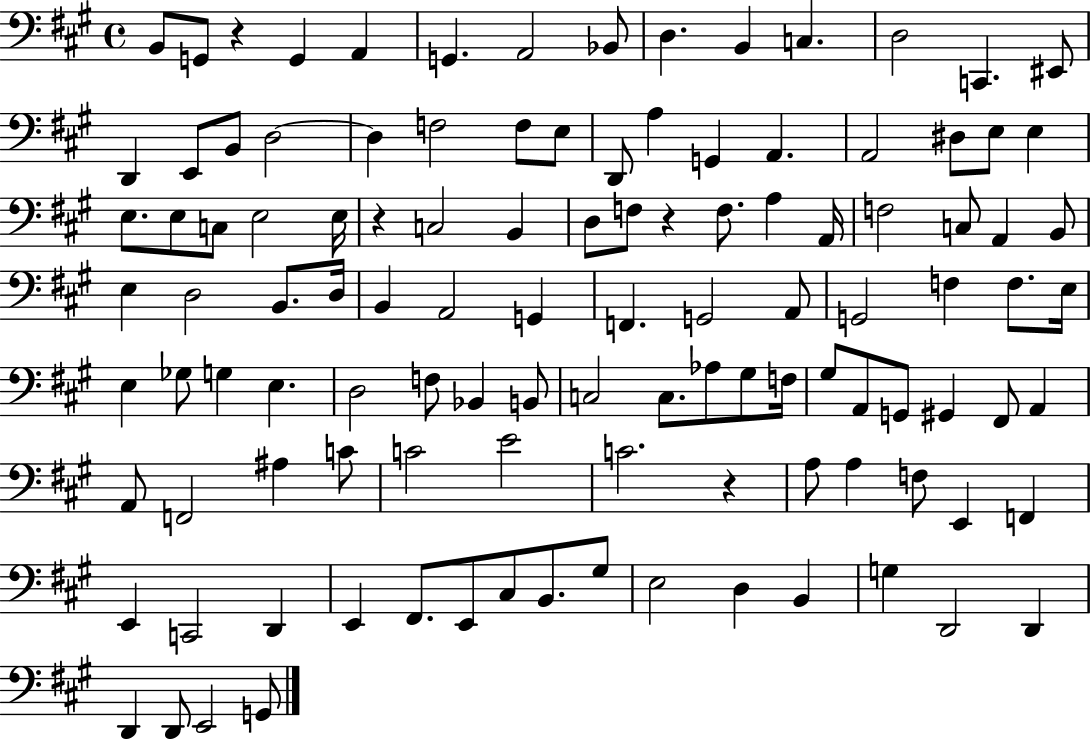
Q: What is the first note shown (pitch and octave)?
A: B2